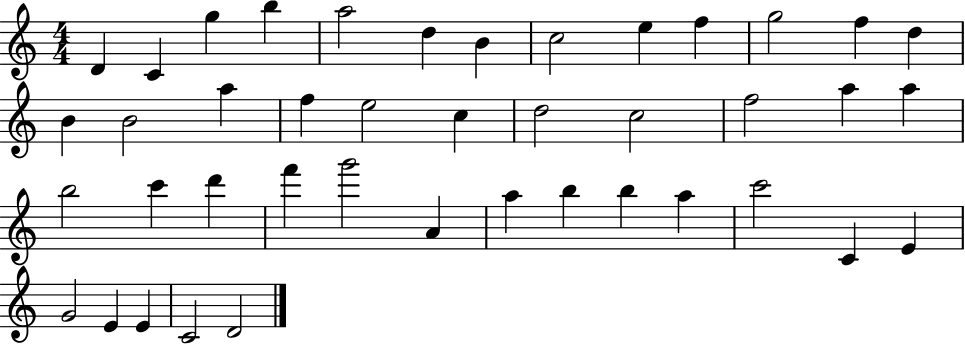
{
  \clef treble
  \numericTimeSignature
  \time 4/4
  \key c \major
  d'4 c'4 g''4 b''4 | a''2 d''4 b'4 | c''2 e''4 f''4 | g''2 f''4 d''4 | \break b'4 b'2 a''4 | f''4 e''2 c''4 | d''2 c''2 | f''2 a''4 a''4 | \break b''2 c'''4 d'''4 | f'''4 g'''2 a'4 | a''4 b''4 b''4 a''4 | c'''2 c'4 e'4 | \break g'2 e'4 e'4 | c'2 d'2 | \bar "|."
}